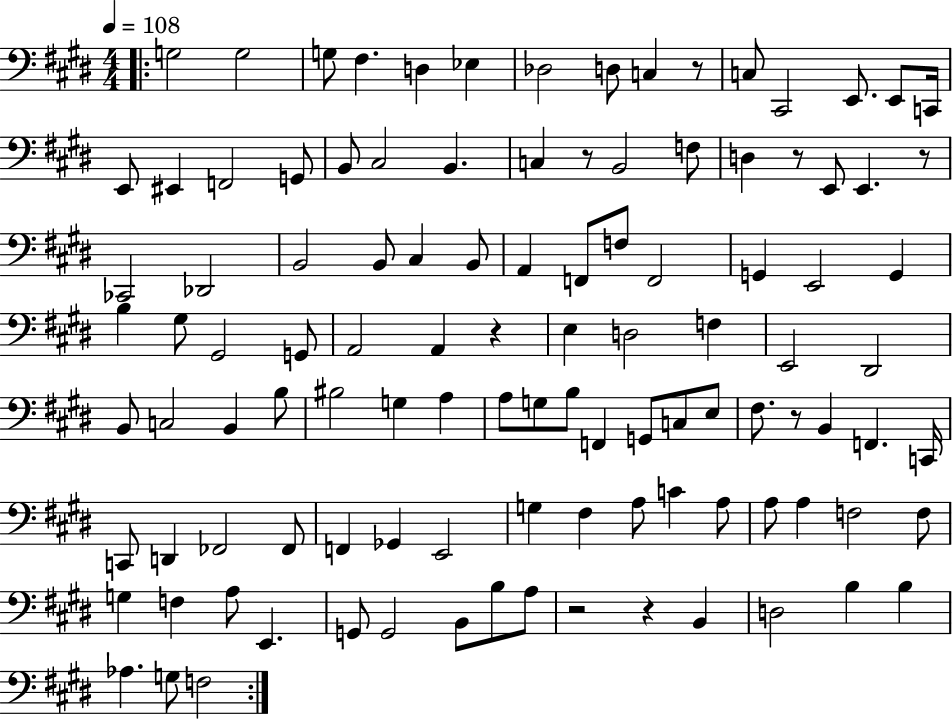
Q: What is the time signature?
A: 4/4